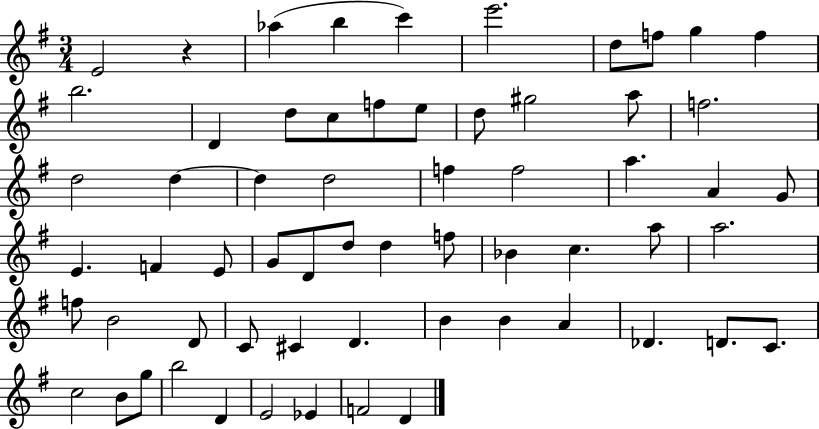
E4/h R/q Ab5/q B5/q C6/q E6/h. D5/e F5/e G5/q F5/q B5/h. D4/q D5/e C5/e F5/e E5/e D5/e G#5/h A5/e F5/h. D5/h D5/q D5/q D5/h F5/q F5/h A5/q. A4/q G4/e E4/q. F4/q E4/e G4/e D4/e D5/e D5/q F5/e Bb4/q C5/q. A5/e A5/h. F5/e B4/h D4/e C4/e C#4/q D4/q. B4/q B4/q A4/q Db4/q. D4/e. C4/e. C5/h B4/e G5/e B5/h D4/q E4/h Eb4/q F4/h D4/q